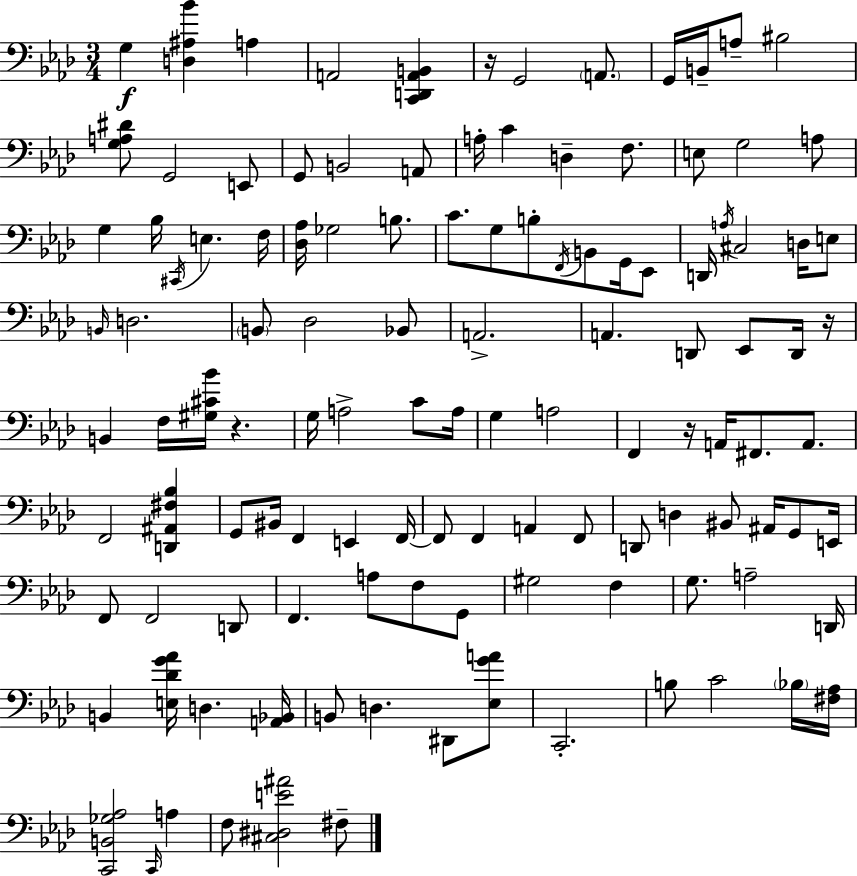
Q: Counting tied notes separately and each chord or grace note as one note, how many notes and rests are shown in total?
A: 119